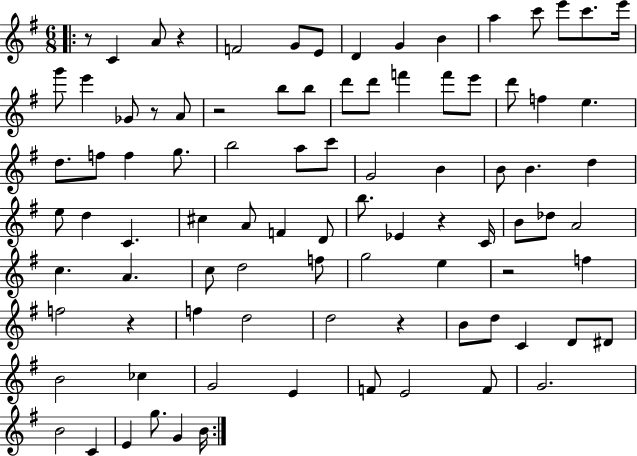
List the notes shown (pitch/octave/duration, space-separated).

R/e C4/q A4/e R/q F4/h G4/e E4/e D4/q G4/q B4/q A5/q C6/e E6/e C6/e. E6/s G6/e E6/q Gb4/e R/e A4/e R/h B5/e B5/e D6/e D6/e F6/q F6/e E6/e D6/e F5/q E5/q. D5/e. F5/e F5/q G5/e. B5/h A5/e C6/e G4/h B4/q B4/e B4/q. D5/q E5/e D5/q C4/q. C#5/q A4/e F4/q D4/e B5/e. Eb4/q R/q C4/s B4/e Db5/e A4/h C5/q. A4/q. C5/e D5/h F5/e G5/h E5/q R/h F5/q F5/h R/q F5/q D5/h D5/h R/q B4/e D5/e C4/q D4/e D#4/e B4/h Cb5/q G4/h E4/q F4/e E4/h F4/e G4/h. B4/h C4/q E4/q G5/e. G4/q B4/s